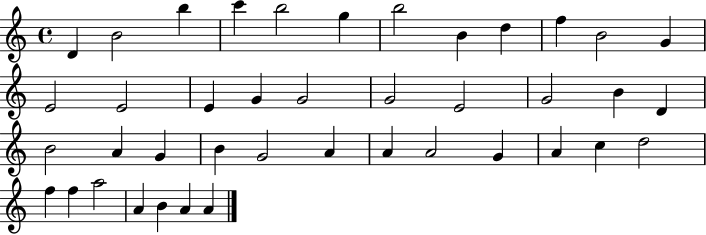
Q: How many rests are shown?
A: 0